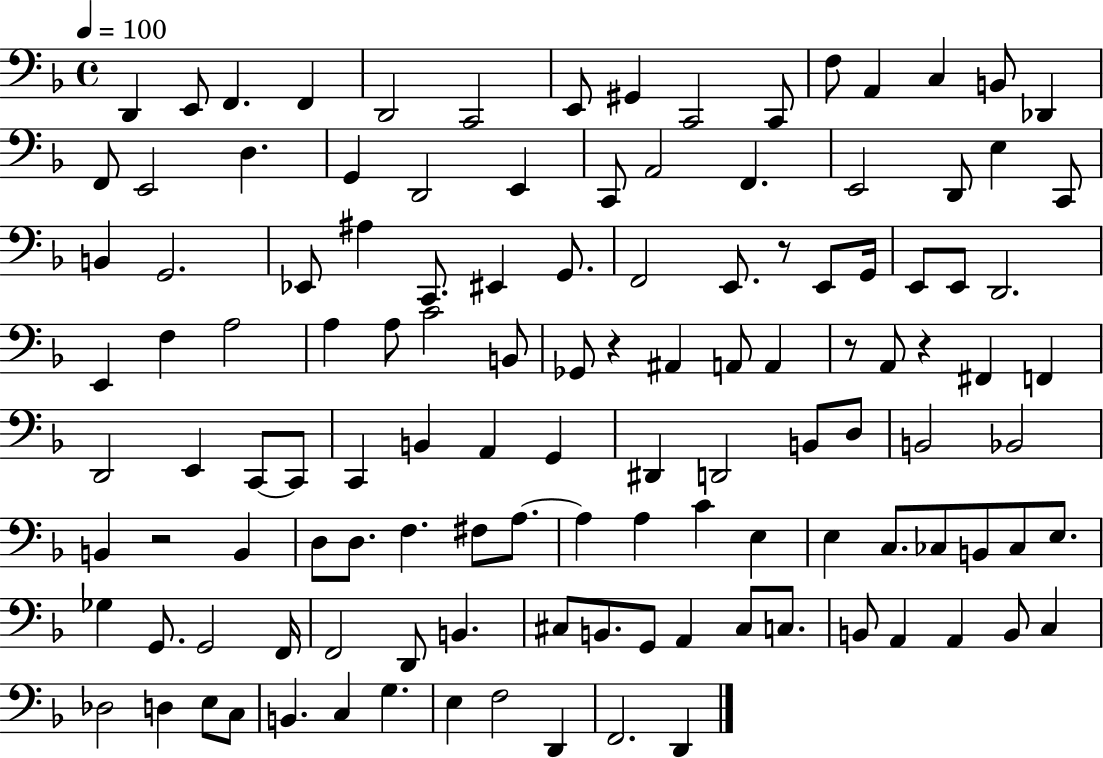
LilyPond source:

{
  \clef bass
  \time 4/4
  \defaultTimeSignature
  \key f \major
  \tempo 4 = 100
  d,4 e,8 f,4. f,4 | d,2 c,2 | e,8 gis,4 c,2 c,8 | f8 a,4 c4 b,8 des,4 | \break f,8 e,2 d4. | g,4 d,2 e,4 | c,8 a,2 f,4. | e,2 d,8 e4 c,8 | \break b,4 g,2. | ees,8 ais4 c,8. eis,4 g,8. | f,2 e,8. r8 e,8 g,16 | e,8 e,8 d,2. | \break e,4 f4 a2 | a4 a8 c'2 b,8 | ges,8 r4 ais,4 a,8 a,4 | r8 a,8 r4 fis,4 f,4 | \break d,2 e,4 c,8~ c,8 | c,4 b,4 a,4 g,4 | dis,4 d,2 b,8 d8 | b,2 bes,2 | \break b,4 r2 b,4 | d8 d8. f4. fis8 a8.~ | a4 a4 c'4 e4 | e4 c8. ces8 b,8 ces8 e8. | \break ges4 g,8. g,2 f,16 | f,2 d,8 b,4. | cis8 b,8. g,8 a,4 cis8 c8. | b,8 a,4 a,4 b,8 c4 | \break des2 d4 e8 c8 | b,4. c4 g4. | e4 f2 d,4 | f,2. d,4 | \break \bar "|."
}